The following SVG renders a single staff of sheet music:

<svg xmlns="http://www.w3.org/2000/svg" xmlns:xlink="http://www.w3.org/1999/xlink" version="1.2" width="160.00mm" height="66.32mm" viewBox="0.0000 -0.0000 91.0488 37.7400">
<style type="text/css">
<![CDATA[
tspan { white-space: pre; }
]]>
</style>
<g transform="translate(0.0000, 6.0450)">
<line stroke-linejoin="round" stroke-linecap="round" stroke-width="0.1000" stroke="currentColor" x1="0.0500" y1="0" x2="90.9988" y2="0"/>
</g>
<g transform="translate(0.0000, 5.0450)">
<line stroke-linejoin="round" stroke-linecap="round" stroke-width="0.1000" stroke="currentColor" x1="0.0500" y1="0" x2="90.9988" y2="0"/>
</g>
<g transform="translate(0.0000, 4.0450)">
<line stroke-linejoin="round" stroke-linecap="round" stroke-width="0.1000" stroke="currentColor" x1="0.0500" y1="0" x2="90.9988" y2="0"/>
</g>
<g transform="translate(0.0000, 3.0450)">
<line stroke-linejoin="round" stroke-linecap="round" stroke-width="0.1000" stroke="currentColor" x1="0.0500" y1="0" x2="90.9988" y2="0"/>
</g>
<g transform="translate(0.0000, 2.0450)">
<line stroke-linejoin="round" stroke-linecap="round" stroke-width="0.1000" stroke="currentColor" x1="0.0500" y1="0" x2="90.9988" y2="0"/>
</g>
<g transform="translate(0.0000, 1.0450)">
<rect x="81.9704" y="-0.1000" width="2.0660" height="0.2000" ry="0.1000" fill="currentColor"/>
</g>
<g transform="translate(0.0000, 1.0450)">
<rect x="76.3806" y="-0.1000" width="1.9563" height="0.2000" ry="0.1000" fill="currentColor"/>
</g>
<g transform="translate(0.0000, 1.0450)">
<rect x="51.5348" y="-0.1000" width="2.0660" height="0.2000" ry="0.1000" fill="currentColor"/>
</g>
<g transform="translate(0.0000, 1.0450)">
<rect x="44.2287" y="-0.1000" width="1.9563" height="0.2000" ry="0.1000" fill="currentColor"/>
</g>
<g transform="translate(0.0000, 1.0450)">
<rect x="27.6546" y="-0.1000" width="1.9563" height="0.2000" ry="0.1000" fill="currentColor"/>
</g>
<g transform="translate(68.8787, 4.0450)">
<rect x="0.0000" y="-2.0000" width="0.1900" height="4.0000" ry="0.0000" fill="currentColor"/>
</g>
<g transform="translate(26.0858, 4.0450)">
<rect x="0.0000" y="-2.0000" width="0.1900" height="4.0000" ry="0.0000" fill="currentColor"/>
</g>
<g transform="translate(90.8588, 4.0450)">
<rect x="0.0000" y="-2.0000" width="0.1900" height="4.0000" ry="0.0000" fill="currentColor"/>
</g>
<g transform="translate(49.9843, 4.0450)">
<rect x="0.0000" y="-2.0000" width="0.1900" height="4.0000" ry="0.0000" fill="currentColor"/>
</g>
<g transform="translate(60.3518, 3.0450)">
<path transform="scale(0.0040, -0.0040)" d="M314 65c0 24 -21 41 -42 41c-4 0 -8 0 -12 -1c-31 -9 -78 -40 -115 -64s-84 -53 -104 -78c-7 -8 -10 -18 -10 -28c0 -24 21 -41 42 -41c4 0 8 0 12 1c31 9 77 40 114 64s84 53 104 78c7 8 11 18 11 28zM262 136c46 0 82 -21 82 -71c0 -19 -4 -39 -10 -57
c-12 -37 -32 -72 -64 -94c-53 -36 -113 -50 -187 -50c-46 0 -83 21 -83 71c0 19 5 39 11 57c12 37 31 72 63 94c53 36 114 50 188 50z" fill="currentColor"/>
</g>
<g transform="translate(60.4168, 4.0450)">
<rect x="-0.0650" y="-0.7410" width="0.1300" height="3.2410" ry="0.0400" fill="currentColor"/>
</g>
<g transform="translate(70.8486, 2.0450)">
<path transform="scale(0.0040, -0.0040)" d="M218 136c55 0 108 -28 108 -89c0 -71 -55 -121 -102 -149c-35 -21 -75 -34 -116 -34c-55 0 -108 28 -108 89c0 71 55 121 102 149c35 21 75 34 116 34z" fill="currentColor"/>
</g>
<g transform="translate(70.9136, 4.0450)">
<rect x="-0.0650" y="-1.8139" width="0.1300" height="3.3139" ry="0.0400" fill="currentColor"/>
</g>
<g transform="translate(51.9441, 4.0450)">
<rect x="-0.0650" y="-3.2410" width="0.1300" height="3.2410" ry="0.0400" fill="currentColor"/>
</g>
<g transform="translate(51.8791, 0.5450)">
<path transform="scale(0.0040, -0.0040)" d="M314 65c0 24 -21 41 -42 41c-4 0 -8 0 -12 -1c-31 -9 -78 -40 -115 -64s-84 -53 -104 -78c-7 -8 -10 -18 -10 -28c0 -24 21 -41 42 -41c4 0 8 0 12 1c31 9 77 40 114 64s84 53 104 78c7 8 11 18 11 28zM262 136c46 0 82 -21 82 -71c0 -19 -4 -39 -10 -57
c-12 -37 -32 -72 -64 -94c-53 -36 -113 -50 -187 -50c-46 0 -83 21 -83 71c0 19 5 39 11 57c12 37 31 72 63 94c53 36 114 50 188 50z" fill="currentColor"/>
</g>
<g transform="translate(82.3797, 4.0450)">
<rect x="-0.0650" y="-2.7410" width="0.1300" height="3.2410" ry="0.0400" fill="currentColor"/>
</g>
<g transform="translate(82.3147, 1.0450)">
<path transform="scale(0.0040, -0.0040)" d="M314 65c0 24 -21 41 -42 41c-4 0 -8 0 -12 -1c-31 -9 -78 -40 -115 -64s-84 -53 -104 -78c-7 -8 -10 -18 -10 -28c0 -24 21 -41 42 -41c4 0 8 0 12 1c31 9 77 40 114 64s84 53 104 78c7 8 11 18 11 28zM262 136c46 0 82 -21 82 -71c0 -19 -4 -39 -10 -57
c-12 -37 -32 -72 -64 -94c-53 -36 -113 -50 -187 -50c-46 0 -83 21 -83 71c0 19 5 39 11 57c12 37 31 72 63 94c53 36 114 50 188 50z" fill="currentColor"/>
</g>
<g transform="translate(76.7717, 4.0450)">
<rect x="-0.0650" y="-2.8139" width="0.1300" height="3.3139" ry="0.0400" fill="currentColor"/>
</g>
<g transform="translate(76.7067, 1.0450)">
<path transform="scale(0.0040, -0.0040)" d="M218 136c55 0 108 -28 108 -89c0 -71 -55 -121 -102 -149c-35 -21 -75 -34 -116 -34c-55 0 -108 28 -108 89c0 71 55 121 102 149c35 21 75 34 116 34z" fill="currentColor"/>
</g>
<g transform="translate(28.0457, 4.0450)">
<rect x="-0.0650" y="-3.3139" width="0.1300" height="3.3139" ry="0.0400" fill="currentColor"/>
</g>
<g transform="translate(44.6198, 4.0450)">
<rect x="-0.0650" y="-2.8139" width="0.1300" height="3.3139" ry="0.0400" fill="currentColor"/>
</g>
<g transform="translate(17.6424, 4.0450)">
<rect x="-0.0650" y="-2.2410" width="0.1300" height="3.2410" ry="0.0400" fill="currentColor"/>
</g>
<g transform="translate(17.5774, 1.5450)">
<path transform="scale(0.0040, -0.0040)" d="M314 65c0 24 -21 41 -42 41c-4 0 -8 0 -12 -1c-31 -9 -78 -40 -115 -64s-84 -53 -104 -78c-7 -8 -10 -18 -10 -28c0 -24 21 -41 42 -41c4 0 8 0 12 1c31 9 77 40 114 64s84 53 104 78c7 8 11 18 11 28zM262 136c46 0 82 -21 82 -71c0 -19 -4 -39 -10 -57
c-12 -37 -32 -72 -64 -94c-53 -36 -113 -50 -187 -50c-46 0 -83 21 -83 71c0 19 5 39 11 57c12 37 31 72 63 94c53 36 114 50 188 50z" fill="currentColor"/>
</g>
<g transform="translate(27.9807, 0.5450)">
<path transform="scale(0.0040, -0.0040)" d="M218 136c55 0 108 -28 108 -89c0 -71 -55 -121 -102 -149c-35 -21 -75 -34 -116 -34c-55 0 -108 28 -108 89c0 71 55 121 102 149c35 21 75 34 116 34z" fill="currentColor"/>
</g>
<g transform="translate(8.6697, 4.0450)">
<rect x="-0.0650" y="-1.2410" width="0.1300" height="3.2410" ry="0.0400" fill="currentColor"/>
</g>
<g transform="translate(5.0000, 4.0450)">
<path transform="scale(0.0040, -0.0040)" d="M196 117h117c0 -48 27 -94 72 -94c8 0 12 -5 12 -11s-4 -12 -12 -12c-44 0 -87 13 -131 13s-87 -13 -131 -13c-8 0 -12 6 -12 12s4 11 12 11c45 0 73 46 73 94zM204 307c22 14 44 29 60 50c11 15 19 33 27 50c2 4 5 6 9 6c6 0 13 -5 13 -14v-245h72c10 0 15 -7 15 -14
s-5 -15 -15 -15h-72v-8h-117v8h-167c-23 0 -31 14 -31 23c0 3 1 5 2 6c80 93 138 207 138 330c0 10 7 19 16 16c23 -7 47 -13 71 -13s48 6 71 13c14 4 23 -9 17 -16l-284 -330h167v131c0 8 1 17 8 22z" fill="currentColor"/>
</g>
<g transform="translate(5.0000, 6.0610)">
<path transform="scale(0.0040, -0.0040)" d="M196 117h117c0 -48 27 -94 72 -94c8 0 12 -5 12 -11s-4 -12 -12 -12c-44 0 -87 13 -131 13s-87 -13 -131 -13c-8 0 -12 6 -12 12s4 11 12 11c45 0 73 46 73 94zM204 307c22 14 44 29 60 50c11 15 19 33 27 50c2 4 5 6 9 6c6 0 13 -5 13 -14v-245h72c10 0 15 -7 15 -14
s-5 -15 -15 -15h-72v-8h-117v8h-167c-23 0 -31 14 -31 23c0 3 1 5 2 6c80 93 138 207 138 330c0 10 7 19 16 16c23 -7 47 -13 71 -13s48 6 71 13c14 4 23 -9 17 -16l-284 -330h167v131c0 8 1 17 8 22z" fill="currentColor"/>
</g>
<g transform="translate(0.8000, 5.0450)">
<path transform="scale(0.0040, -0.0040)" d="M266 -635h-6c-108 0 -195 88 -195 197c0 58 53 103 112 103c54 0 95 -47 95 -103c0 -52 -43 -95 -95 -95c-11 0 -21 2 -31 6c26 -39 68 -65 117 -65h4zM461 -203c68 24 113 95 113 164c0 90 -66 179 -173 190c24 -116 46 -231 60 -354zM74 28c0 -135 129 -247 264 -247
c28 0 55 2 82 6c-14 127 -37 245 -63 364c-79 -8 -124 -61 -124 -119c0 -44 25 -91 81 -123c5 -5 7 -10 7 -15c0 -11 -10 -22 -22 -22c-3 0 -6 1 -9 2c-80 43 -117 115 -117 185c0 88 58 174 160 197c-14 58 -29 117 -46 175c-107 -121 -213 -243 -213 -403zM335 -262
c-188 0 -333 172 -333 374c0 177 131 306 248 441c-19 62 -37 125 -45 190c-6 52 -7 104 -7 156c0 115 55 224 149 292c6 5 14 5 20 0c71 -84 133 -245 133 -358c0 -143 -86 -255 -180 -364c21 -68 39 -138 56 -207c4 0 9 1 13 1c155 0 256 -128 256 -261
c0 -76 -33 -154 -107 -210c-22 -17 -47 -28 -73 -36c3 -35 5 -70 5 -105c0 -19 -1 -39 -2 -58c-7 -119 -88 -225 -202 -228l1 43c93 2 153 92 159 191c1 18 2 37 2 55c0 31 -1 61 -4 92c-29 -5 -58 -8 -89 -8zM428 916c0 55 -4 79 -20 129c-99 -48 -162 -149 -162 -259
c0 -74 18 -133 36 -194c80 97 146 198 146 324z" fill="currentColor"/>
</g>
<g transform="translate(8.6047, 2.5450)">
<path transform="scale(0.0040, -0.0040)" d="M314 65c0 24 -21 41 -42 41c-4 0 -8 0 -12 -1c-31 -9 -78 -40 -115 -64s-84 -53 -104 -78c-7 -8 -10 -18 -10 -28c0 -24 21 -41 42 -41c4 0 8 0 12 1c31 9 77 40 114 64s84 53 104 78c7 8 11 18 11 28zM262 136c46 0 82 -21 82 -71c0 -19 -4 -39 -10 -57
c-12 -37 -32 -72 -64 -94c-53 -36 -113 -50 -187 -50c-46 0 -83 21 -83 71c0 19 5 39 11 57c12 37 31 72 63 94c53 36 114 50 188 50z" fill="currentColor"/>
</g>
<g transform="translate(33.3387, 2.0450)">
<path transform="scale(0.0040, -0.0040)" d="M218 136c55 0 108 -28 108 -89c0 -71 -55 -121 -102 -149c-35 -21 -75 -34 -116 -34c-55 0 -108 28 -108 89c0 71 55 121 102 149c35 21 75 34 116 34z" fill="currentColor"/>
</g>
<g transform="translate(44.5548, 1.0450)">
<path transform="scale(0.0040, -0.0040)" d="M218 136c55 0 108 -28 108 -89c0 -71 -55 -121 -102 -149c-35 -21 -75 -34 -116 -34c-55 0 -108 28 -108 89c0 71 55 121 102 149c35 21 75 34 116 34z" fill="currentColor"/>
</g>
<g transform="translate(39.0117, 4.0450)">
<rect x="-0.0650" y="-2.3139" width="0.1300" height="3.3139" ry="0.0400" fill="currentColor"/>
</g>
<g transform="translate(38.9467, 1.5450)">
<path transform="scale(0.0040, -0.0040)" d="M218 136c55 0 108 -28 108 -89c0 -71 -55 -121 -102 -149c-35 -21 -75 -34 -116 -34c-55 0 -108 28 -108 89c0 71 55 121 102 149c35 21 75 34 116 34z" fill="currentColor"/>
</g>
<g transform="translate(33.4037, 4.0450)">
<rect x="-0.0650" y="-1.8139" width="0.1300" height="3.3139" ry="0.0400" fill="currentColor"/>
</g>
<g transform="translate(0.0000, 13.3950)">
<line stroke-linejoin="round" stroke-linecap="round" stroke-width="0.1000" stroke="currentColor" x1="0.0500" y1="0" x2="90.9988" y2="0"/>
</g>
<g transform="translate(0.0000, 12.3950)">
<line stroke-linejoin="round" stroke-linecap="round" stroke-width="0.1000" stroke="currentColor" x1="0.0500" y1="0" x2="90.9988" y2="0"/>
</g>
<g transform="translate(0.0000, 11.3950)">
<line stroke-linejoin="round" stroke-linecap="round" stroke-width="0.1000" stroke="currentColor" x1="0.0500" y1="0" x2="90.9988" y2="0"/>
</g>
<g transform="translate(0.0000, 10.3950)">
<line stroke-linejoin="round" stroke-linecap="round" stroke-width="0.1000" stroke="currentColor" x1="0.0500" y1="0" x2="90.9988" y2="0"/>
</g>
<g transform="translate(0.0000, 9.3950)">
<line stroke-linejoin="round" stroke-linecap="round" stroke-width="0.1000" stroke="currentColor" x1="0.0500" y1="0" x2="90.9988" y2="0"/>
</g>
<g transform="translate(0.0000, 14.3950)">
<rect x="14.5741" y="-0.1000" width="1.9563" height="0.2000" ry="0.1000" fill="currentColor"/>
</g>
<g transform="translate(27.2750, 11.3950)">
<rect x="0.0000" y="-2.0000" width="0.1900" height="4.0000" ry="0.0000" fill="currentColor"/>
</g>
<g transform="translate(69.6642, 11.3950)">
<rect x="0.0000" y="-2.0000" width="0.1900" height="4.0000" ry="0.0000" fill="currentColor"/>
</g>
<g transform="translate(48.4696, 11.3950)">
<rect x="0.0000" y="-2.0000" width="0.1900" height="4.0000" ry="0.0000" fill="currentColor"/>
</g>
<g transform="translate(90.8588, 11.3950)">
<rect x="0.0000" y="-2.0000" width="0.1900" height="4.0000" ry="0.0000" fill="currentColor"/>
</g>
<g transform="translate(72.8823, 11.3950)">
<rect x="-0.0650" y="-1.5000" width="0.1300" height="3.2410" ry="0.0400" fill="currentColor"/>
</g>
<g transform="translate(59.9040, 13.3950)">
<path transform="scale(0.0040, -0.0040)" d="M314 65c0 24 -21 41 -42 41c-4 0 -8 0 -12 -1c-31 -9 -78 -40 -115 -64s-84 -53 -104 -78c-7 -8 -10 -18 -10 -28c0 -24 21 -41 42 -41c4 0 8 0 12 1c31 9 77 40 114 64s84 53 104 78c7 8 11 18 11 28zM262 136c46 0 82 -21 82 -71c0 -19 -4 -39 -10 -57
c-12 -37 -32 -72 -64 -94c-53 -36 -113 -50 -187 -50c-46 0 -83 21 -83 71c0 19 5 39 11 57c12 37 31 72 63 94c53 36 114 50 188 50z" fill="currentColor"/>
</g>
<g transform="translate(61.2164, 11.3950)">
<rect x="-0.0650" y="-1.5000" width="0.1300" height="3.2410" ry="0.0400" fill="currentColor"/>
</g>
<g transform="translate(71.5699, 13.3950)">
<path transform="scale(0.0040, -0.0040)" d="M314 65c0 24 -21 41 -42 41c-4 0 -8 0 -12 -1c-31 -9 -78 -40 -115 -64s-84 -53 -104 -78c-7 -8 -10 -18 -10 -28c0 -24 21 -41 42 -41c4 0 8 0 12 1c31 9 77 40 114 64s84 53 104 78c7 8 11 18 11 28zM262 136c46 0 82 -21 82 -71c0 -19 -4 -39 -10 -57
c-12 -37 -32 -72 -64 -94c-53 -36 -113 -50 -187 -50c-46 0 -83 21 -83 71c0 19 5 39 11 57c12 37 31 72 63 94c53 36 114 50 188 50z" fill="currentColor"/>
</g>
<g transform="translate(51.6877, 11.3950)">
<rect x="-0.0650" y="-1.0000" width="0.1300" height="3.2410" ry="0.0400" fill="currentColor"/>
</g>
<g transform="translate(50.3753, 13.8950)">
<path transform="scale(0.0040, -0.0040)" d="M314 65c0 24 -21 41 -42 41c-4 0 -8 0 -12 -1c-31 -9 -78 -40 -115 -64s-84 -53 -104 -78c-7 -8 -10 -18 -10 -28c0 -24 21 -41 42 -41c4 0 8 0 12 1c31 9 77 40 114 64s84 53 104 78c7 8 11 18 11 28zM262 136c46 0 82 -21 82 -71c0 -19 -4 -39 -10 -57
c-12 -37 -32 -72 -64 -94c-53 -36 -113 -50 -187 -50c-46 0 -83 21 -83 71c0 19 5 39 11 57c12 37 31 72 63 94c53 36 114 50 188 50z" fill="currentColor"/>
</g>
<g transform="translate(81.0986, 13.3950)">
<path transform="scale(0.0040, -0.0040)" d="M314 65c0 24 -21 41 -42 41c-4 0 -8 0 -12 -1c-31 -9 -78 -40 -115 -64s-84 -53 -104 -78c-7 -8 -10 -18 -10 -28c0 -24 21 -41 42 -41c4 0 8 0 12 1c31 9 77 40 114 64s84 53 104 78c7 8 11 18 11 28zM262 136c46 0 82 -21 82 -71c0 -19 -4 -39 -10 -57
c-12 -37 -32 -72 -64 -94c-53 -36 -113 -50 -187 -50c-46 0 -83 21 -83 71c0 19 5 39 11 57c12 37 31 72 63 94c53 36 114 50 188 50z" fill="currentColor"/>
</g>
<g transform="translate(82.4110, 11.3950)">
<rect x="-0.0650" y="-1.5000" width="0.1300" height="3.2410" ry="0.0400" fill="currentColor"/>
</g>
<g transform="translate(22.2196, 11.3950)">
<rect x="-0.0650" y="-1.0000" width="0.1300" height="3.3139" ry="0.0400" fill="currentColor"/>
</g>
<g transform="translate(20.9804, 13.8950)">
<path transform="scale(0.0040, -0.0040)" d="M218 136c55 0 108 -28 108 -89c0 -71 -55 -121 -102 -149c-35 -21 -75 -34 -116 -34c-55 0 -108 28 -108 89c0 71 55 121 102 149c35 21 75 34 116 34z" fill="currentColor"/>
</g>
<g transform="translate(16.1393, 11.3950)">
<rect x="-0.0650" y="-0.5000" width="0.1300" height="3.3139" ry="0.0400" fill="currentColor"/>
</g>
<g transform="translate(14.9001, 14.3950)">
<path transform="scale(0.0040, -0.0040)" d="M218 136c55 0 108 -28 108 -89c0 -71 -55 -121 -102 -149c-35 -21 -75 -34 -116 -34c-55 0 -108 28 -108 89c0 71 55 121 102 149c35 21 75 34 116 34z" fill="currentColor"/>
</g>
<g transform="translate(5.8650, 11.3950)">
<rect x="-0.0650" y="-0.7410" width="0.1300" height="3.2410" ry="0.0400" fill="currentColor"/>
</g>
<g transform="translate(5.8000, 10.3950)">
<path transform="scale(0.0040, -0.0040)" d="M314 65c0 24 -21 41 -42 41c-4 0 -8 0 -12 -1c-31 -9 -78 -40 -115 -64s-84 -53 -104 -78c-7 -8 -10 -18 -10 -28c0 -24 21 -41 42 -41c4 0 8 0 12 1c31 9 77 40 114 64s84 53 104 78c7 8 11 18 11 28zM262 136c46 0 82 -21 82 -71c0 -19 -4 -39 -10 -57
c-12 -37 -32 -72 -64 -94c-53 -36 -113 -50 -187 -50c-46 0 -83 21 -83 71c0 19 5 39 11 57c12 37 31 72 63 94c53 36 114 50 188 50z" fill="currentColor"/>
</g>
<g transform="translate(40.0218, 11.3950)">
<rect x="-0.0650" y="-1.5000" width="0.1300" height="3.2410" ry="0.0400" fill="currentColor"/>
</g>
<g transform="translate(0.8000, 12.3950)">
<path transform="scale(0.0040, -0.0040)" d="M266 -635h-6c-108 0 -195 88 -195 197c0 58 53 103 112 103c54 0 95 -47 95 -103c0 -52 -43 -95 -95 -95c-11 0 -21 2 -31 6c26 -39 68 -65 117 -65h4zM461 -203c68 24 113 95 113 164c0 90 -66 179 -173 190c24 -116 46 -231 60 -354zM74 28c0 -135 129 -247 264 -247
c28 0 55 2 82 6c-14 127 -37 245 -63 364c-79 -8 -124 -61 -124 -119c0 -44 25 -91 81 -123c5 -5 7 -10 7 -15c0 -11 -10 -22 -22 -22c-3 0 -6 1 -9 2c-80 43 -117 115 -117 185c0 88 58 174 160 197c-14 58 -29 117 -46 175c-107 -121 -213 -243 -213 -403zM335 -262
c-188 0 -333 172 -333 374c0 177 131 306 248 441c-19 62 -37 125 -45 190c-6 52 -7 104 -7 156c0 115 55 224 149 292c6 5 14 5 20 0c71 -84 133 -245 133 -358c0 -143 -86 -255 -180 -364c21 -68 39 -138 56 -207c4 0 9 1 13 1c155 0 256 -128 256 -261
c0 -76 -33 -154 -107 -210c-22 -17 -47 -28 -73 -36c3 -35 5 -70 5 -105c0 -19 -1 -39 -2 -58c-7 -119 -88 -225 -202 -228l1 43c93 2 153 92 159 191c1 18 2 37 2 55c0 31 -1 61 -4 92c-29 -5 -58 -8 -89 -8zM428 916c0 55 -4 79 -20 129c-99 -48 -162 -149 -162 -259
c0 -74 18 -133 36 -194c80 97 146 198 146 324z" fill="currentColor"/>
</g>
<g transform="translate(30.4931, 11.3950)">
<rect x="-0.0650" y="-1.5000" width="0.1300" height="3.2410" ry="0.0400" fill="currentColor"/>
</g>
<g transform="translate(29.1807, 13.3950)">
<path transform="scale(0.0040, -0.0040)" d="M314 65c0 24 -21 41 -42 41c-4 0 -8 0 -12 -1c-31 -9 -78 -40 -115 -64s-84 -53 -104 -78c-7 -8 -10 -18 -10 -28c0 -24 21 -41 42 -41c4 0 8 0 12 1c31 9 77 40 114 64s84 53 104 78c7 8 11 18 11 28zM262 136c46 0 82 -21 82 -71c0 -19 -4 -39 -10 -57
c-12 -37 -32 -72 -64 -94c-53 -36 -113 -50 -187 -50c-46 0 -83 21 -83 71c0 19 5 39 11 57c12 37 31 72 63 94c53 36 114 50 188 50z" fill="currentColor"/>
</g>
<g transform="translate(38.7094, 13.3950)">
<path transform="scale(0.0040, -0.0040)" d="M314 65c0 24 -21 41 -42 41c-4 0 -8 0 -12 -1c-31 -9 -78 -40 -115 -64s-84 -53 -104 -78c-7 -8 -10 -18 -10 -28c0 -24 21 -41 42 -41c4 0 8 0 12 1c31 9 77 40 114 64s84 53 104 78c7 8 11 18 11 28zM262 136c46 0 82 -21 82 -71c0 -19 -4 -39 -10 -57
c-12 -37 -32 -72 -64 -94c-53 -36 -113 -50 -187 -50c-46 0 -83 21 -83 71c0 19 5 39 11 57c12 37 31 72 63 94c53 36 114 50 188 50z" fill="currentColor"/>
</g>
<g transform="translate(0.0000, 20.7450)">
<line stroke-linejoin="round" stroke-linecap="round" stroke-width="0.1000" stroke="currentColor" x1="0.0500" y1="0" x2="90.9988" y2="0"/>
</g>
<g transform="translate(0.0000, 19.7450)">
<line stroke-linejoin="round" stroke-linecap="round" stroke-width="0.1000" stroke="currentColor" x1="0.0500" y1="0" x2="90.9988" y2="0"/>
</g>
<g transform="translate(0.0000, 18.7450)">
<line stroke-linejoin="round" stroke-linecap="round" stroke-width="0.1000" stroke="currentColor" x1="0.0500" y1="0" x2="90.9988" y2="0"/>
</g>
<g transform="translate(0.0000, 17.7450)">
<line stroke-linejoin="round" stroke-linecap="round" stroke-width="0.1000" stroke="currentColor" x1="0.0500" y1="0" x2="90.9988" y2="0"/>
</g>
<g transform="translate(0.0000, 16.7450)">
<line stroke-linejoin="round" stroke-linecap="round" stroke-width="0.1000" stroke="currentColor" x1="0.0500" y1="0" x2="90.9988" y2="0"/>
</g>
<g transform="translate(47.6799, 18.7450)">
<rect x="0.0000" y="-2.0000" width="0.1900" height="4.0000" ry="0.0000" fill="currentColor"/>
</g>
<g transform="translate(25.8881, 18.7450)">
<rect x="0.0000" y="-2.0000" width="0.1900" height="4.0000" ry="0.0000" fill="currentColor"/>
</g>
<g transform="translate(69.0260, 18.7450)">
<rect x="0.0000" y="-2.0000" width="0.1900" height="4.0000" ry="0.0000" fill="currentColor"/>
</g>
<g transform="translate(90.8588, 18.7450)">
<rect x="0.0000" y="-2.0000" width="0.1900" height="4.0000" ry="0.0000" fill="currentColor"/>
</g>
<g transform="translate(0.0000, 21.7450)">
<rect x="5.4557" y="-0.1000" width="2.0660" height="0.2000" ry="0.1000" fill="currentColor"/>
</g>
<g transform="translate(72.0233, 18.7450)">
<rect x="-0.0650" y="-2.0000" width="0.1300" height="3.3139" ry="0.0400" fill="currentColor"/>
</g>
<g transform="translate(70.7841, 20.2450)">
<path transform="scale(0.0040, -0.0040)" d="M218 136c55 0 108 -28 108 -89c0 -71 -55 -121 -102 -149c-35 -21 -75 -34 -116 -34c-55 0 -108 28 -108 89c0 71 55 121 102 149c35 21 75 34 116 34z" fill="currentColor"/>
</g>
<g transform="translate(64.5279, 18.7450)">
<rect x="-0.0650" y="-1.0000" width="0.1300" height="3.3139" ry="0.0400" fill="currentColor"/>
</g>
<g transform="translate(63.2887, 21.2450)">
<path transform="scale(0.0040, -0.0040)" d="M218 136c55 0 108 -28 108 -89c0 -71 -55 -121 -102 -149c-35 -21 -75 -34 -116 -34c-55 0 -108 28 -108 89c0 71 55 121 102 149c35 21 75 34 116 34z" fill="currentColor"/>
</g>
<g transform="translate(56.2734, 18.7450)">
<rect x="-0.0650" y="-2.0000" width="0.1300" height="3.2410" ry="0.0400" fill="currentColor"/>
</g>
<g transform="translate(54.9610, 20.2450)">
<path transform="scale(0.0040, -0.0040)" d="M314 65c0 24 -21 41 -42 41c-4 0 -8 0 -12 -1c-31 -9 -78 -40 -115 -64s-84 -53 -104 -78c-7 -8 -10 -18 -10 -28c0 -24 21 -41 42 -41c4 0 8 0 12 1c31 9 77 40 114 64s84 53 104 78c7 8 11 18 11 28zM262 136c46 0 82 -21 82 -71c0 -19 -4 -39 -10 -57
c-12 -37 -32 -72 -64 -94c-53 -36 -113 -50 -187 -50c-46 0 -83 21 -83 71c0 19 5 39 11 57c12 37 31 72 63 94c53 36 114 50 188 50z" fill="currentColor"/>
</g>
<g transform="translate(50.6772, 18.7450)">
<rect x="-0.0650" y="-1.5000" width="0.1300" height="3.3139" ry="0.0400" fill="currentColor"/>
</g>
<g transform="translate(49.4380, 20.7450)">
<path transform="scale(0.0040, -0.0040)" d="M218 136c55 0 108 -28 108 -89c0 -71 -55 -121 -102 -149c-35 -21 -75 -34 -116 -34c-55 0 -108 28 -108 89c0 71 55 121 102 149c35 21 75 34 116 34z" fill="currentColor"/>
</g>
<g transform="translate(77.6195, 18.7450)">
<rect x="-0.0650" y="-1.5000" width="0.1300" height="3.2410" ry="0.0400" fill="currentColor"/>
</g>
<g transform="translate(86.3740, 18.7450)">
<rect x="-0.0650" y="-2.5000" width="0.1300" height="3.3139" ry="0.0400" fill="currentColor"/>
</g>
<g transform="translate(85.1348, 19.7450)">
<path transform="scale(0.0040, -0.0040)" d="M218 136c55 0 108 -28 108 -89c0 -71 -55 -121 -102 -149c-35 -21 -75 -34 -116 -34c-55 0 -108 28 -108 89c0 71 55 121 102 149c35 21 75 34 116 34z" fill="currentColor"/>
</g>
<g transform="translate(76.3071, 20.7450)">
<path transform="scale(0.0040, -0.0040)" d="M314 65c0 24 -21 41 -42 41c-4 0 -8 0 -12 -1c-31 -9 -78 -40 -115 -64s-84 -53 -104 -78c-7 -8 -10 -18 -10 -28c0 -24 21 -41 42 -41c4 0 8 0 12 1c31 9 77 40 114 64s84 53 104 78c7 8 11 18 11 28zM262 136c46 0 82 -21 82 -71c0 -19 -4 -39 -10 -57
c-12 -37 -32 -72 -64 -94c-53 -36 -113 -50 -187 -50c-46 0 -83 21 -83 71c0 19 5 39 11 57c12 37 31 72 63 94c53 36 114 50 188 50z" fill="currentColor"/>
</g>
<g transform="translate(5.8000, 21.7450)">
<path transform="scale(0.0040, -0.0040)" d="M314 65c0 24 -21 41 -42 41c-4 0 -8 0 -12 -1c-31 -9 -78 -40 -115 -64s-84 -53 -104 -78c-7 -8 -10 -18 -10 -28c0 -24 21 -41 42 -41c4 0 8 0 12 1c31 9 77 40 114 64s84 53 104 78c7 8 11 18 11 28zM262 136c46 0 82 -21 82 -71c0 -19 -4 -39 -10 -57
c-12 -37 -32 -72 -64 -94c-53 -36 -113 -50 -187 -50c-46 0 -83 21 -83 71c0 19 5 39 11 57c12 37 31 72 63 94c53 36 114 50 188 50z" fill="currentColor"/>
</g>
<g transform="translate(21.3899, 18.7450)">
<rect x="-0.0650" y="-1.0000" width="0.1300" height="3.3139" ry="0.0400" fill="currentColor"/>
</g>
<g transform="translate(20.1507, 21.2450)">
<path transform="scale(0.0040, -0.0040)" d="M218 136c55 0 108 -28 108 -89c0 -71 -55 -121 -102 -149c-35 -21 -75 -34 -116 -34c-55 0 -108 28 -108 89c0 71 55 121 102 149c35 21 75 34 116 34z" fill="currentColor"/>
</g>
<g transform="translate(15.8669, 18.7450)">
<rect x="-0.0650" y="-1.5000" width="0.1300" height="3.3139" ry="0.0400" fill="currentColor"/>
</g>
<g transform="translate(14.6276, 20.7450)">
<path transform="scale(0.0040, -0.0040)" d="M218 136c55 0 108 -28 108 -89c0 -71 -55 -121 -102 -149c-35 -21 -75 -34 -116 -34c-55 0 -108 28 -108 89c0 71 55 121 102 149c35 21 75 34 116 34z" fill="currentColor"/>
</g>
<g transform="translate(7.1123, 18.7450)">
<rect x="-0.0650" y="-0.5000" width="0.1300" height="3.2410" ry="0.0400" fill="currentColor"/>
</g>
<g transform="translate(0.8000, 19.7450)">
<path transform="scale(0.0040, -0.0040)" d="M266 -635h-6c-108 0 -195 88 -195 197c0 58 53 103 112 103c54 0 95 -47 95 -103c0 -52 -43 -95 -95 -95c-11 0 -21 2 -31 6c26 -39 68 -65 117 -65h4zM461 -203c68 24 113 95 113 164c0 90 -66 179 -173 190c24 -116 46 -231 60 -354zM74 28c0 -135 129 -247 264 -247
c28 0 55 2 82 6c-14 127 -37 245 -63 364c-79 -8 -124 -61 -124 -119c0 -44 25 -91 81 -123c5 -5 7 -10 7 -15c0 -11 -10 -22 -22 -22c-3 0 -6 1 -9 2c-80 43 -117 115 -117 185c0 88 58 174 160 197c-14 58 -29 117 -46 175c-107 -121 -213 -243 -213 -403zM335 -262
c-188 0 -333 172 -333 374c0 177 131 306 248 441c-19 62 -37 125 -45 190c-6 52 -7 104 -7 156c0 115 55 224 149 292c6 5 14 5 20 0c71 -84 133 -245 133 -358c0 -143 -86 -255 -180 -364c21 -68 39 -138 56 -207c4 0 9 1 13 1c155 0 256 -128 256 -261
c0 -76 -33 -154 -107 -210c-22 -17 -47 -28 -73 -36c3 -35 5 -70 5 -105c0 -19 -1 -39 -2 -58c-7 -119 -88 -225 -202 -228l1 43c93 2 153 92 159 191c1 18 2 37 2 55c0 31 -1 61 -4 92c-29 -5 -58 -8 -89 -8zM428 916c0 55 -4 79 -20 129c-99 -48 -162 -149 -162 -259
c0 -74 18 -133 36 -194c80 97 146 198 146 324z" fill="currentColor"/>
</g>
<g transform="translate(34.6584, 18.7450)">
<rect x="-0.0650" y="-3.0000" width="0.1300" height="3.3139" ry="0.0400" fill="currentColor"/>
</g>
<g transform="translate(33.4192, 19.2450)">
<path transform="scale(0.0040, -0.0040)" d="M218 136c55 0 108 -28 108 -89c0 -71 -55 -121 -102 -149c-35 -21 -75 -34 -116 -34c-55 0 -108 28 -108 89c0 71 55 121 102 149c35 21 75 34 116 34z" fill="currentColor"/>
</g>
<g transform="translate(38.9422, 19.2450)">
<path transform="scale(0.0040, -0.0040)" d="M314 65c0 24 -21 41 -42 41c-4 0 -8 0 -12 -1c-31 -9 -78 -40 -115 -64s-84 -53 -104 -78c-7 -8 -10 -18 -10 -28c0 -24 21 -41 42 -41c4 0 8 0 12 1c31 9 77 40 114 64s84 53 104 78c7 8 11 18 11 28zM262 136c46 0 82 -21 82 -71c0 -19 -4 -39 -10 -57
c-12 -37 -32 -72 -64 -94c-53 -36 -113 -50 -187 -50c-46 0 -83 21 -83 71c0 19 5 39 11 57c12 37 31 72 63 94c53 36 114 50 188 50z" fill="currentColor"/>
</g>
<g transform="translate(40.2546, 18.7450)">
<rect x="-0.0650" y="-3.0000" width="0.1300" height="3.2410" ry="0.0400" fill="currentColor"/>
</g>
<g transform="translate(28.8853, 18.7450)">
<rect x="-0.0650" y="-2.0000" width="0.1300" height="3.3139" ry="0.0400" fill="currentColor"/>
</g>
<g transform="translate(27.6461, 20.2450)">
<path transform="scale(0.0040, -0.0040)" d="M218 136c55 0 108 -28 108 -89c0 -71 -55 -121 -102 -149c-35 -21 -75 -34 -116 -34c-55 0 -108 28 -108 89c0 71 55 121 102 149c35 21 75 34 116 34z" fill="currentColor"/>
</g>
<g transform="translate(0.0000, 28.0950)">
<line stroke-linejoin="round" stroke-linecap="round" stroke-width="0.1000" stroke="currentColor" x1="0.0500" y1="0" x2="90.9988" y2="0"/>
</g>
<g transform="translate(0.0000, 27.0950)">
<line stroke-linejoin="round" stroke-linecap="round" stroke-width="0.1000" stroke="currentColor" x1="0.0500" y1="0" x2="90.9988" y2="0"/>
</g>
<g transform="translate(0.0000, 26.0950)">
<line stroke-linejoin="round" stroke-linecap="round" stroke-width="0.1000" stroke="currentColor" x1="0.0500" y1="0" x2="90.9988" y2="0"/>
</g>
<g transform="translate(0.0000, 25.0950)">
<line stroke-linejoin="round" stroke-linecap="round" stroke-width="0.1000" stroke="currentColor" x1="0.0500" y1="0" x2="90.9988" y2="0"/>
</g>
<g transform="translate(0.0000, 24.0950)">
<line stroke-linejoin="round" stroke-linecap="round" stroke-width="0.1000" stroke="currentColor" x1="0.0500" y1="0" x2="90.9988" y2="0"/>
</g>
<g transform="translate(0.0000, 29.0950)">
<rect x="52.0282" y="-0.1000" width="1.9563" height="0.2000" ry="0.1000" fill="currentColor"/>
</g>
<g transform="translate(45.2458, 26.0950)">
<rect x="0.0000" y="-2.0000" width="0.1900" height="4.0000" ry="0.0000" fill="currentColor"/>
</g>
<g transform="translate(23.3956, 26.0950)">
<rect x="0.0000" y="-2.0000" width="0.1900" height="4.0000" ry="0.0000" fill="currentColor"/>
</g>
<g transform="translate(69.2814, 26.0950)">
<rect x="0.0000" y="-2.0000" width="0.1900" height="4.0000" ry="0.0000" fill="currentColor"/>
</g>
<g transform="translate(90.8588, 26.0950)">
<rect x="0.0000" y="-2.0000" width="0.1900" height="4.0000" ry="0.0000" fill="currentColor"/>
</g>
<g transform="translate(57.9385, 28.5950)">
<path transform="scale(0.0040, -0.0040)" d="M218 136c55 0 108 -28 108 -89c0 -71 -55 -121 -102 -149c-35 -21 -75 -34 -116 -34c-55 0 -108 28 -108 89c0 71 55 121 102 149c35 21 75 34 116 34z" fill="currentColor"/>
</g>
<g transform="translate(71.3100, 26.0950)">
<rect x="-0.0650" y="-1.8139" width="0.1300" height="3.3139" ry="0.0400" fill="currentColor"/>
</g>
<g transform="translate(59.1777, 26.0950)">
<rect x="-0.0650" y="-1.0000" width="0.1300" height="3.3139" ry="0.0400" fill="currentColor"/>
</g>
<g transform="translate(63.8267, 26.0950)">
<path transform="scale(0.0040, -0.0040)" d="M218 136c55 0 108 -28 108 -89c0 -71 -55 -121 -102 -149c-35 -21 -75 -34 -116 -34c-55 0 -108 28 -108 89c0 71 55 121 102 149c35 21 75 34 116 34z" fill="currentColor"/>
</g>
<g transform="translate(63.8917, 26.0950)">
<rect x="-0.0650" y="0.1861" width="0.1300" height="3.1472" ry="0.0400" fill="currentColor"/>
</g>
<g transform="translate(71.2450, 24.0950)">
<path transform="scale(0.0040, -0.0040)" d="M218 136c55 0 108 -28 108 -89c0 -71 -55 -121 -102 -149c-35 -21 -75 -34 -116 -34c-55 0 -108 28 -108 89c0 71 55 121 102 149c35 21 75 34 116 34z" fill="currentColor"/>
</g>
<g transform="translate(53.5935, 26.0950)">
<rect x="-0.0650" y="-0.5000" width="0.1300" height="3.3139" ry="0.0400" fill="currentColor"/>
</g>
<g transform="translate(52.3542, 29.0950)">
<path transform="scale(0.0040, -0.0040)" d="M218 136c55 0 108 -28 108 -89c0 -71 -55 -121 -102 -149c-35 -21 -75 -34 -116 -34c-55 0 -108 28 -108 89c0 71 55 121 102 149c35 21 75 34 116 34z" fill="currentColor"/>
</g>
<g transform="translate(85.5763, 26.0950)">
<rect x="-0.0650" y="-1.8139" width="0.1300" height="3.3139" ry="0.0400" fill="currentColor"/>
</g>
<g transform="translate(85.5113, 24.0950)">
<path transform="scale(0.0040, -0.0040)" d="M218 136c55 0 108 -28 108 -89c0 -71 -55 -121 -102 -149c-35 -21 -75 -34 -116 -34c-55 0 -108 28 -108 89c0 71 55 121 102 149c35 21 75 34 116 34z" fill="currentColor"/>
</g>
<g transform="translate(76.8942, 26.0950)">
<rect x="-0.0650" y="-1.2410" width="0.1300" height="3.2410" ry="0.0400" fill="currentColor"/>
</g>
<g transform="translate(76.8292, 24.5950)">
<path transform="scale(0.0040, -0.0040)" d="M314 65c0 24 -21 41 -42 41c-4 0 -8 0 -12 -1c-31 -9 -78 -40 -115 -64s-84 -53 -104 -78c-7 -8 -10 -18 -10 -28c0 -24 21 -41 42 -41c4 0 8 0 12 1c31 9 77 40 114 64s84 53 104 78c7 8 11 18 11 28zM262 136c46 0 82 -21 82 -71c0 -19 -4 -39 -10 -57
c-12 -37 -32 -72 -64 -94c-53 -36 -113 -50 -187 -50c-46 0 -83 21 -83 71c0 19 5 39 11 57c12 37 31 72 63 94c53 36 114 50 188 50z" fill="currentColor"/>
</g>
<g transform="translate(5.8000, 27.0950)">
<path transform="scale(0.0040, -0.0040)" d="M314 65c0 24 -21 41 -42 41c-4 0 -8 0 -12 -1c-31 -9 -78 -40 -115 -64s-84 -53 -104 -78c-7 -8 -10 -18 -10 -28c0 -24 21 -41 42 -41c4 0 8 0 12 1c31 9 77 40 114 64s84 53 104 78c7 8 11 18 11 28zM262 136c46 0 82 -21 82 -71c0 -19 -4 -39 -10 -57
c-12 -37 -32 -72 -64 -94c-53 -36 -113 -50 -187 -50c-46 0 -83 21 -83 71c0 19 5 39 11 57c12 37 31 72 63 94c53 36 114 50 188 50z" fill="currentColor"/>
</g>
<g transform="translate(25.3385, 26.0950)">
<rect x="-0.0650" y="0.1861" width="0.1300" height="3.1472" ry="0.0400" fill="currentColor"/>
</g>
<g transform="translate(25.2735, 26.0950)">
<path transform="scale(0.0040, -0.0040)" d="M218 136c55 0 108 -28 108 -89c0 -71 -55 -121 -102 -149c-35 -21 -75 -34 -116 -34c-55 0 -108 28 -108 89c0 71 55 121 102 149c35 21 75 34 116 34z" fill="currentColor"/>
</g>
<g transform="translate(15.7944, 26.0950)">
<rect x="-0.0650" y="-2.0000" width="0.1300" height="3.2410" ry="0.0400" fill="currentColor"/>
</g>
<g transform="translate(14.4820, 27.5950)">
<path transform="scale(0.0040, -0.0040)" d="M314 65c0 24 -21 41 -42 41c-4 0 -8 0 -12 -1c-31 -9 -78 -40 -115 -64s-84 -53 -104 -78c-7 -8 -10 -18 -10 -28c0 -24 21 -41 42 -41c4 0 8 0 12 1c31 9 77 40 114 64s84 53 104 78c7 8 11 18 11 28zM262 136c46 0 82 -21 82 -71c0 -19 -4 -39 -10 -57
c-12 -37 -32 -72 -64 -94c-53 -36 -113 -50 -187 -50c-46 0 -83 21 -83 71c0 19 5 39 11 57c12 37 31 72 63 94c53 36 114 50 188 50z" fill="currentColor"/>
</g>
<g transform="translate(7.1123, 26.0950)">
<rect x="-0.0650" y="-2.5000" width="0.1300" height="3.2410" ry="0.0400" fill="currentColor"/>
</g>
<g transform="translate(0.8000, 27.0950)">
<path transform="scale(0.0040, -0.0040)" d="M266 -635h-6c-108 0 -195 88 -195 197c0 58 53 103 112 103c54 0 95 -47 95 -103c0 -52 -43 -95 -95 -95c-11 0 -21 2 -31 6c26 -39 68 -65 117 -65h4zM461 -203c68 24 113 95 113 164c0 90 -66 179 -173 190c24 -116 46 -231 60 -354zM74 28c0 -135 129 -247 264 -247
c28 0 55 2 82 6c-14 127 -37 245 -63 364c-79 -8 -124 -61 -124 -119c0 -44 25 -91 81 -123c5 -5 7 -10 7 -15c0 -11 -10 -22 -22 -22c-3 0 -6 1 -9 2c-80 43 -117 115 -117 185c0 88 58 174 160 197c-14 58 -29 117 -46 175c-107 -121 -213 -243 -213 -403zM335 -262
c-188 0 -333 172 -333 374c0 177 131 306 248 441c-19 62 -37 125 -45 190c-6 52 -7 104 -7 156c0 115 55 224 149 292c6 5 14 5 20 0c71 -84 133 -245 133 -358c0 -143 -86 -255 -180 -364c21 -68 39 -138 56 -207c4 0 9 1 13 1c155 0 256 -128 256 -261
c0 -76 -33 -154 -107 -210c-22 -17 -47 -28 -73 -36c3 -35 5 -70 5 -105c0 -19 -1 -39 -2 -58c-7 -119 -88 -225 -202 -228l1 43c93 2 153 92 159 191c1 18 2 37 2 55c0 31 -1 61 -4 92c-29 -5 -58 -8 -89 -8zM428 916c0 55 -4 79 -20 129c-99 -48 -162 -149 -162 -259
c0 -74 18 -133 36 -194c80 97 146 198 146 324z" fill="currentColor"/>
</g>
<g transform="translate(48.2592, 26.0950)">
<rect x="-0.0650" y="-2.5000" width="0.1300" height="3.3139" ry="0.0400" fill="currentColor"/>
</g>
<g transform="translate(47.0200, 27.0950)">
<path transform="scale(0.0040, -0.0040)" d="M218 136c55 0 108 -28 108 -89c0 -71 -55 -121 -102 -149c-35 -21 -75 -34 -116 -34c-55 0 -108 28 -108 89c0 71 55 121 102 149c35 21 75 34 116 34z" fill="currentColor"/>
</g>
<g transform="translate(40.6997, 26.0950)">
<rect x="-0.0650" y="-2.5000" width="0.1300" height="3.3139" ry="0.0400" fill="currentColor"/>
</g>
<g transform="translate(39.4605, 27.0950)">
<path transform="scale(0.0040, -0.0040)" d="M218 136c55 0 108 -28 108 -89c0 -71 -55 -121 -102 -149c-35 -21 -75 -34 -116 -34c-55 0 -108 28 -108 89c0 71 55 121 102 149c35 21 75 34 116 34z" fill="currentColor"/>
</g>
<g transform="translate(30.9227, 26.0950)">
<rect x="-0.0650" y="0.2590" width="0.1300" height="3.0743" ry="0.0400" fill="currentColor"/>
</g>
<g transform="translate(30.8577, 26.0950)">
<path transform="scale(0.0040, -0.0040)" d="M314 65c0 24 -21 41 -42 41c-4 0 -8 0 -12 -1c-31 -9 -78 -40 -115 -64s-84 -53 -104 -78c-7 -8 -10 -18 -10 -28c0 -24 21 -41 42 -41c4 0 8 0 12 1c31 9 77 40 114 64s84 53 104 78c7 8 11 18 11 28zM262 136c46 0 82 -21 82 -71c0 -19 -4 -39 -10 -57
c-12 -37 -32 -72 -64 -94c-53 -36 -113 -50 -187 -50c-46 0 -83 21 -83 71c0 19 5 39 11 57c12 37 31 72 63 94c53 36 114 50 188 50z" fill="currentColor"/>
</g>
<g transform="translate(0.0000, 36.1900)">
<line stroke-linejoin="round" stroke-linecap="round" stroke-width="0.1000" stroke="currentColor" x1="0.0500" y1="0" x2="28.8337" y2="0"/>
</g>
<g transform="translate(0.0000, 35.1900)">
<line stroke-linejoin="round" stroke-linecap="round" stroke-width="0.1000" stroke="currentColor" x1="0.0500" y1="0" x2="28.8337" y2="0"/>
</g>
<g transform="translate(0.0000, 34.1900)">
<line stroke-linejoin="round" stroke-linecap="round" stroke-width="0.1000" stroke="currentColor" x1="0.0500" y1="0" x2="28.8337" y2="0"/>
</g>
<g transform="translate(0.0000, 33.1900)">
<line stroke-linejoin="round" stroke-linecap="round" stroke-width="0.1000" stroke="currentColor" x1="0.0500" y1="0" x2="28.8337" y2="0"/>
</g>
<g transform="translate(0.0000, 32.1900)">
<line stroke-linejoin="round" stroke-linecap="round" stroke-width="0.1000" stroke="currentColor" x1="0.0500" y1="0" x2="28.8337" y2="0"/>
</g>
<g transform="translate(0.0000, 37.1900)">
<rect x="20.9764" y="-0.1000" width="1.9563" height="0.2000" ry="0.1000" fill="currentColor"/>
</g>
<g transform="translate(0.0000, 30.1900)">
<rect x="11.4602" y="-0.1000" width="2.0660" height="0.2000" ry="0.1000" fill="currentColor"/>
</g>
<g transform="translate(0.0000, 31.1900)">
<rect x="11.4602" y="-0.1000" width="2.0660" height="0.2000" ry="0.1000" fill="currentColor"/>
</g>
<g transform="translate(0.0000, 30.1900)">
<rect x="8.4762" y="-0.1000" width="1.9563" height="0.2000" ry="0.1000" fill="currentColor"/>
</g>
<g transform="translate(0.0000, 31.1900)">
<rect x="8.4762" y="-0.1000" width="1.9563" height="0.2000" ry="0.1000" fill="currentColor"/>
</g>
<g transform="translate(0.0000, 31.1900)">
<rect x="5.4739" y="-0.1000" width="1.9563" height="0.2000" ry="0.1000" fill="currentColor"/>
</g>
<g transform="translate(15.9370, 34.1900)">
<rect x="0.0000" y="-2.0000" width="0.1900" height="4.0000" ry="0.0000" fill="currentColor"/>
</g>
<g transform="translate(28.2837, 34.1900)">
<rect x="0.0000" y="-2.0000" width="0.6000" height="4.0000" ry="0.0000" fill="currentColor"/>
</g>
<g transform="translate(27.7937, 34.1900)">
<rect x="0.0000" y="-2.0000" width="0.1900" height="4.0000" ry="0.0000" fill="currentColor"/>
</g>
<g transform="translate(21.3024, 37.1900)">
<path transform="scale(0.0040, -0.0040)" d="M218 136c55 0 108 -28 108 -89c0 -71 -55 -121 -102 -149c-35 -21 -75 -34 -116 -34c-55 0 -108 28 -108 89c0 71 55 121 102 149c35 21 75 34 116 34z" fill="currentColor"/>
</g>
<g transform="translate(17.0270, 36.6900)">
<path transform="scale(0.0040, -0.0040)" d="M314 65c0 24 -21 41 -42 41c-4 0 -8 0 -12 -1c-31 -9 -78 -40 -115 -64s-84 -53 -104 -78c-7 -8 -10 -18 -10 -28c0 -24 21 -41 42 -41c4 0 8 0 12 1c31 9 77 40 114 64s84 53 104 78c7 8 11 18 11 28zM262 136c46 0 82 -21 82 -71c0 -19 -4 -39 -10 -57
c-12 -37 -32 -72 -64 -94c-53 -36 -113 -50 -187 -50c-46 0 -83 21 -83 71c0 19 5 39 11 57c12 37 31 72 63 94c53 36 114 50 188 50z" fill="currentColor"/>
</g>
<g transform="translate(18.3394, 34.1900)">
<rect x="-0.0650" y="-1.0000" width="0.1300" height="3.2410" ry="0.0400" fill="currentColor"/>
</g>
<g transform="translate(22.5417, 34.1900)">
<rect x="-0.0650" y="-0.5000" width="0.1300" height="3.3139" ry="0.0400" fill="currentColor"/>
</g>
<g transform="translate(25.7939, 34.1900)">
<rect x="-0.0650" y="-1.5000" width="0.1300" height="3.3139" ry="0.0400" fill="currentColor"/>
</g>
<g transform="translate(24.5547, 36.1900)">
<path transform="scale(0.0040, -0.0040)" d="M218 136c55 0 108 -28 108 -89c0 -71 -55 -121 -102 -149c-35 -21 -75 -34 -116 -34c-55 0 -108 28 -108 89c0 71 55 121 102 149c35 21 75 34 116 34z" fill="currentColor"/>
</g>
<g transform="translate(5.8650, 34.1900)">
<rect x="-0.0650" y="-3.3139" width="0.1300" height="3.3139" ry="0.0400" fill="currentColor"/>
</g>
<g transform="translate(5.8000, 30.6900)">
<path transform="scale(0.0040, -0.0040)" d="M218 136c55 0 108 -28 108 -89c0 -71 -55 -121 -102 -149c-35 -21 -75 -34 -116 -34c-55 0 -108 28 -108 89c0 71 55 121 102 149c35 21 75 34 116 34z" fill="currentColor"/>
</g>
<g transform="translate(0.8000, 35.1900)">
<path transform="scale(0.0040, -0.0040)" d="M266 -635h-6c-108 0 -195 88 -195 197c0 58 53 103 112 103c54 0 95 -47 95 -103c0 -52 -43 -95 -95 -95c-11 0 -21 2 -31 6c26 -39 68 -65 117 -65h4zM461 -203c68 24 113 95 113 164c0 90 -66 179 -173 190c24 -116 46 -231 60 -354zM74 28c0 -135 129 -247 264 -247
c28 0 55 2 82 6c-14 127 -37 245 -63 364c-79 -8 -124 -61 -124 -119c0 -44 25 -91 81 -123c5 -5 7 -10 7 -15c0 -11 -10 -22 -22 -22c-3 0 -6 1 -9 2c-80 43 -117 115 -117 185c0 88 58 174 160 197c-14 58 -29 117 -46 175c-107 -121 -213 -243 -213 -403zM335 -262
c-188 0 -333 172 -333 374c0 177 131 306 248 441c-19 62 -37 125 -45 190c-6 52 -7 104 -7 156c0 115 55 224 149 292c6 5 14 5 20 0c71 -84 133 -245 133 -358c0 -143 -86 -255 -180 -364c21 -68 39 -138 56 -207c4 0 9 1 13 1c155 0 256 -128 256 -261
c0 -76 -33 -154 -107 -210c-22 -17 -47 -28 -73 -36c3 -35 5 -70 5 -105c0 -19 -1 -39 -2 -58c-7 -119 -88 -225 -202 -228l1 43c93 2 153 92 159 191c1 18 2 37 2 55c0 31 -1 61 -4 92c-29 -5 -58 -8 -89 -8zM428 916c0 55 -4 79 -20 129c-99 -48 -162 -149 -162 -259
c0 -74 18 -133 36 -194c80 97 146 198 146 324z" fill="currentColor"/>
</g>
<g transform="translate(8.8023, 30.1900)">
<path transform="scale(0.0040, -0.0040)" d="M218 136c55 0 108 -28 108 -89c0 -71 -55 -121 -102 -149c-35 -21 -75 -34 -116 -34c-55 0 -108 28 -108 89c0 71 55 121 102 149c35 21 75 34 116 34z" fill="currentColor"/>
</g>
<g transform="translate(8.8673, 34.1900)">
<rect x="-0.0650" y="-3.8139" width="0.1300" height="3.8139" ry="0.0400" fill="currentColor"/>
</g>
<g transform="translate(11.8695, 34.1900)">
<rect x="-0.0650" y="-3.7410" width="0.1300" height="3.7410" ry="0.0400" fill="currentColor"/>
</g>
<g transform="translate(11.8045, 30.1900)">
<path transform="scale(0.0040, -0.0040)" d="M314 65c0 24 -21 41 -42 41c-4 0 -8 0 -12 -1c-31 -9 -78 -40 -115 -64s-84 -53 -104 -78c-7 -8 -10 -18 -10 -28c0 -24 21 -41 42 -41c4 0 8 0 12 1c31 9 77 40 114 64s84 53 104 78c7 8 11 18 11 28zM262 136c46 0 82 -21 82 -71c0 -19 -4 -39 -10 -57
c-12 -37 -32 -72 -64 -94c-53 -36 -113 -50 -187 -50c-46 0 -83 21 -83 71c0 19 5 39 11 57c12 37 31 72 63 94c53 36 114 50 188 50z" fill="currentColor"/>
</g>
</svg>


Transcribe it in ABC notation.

X:1
T:
M:4/4
L:1/8
K:C
e4 g4 | b2 f2 g2 a2 | b4 d4 | f2 a2 a4 |
d4 C2 D2 | E4 E4 | D4 E4 | E4 E4 |
C4 E2 D2 | F2 A2 A4 | E2 F4 D2 | F2 E4 G2 |
G4 F4 | B2 B4 G2 | G2 C2 D2 B2 | f2 e4 f2 |
b2 c'2 c'4 | D4 C2 E2 |]